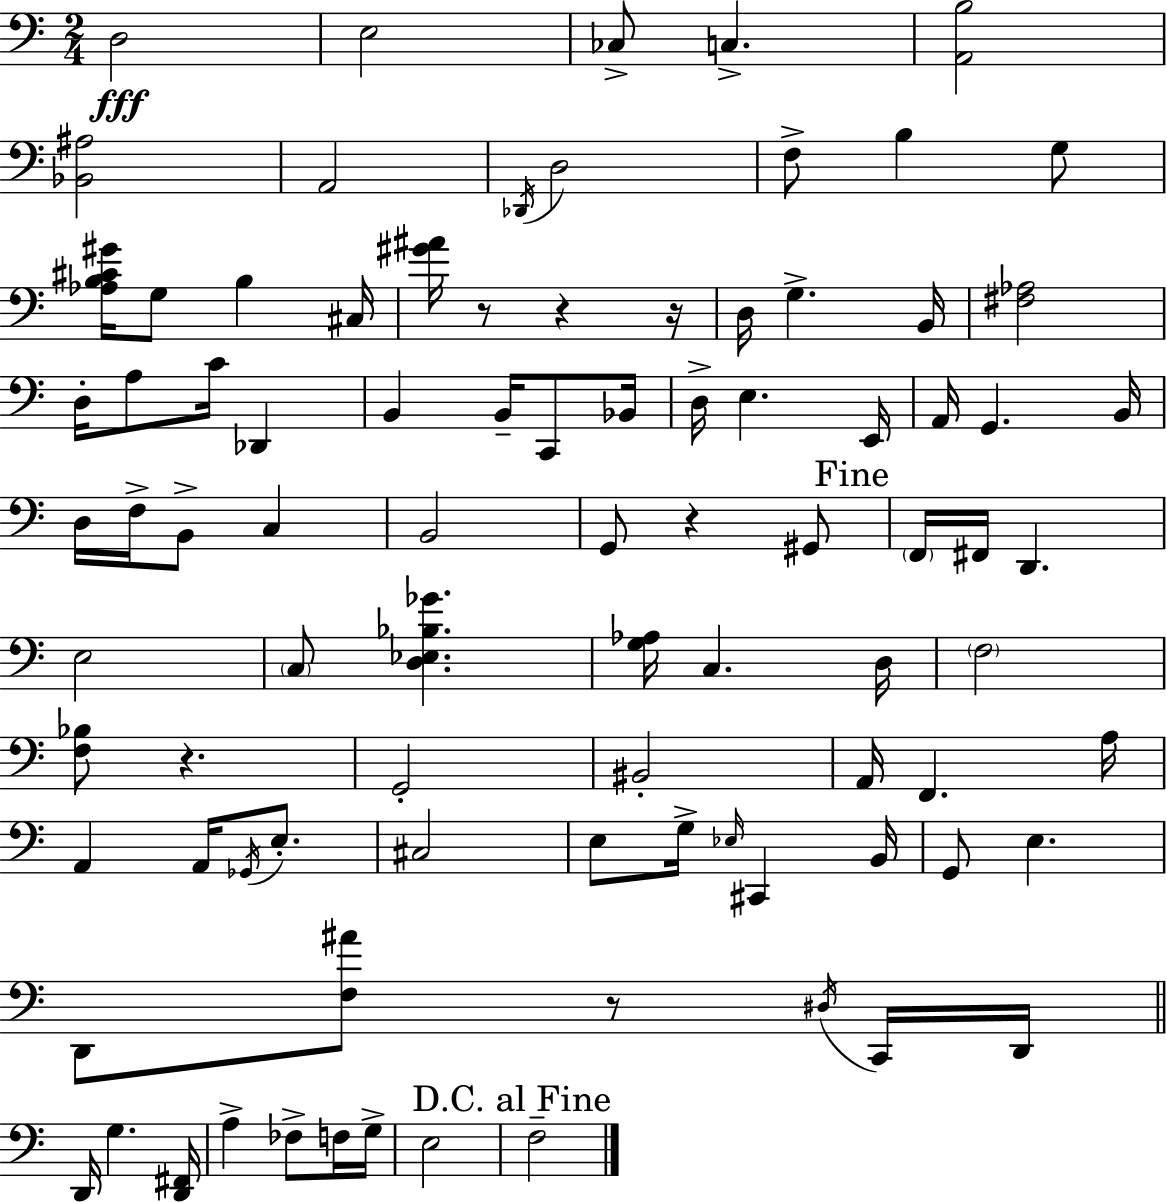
D3/h E3/h Cb3/e C3/q. [A2,B3]/h [Bb2,A#3]/h A2/h {Db2/s} D3/h F3/e B3/q G3/e [Ab3,B3,C#4,G#4]/s G3/e B3/q C#3/s [G#4,A#4]/s R/e R/q R/s D3/s G3/q. B2/s [F#3,Ab3]/h D3/s A3/e C4/s Db2/q B2/q B2/s C2/e Bb2/s D3/s E3/q. E2/s A2/s G2/q. B2/s D3/s F3/s B2/e C3/q B2/h G2/e R/q G#2/e F2/s F#2/s D2/q. E3/h C3/e [D3,Eb3,Bb3,Gb4]/q. [G3,Ab3]/s C3/q. D3/s F3/h [F3,Bb3]/e R/q. G2/h B#2/h A2/s F2/q. A3/s A2/q A2/s {Gb2/s} E3/e. C#3/h E3/e G3/s {Eb3/s} C#2/q B2/s G2/e E3/q. D2/e [F3,A#4]/e R/e {D#3/s} C2/s D2/s D2/s G3/q. [D2,F#2]/s A3/q Fb3/e F3/s G3/s E3/h F3/h